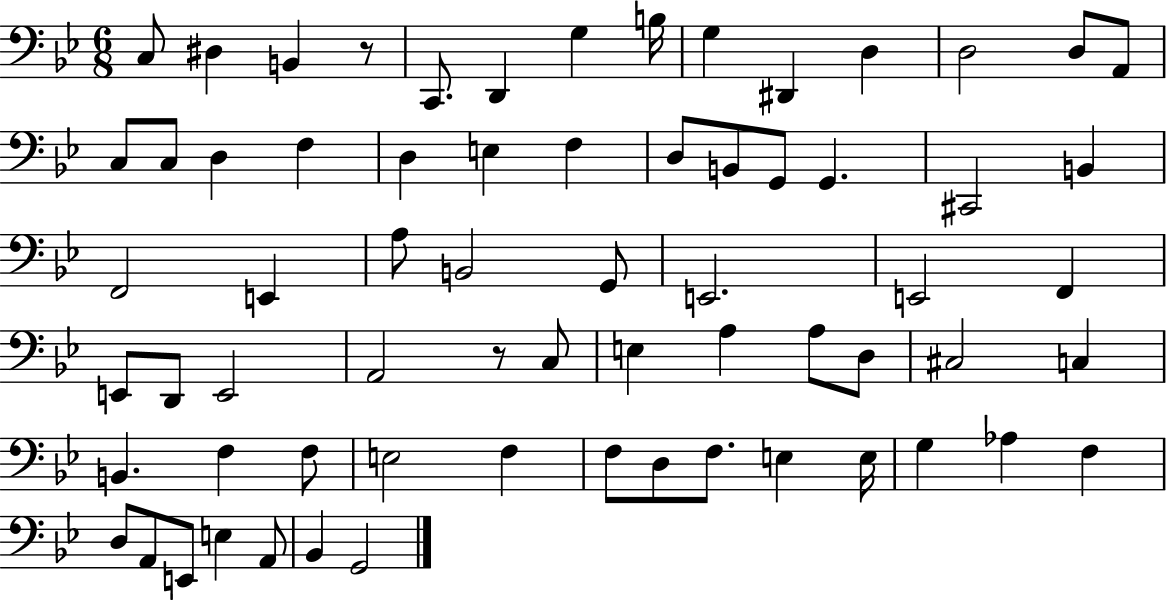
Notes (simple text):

C3/e D#3/q B2/q R/e C2/e. D2/q G3/q B3/s G3/q D#2/q D3/q D3/h D3/e A2/e C3/e C3/e D3/q F3/q D3/q E3/q F3/q D3/e B2/e G2/e G2/q. C#2/h B2/q F2/h E2/q A3/e B2/h G2/e E2/h. E2/h F2/q E2/e D2/e E2/h A2/h R/e C3/e E3/q A3/q A3/e D3/e C#3/h C3/q B2/q. F3/q F3/e E3/h F3/q F3/e D3/e F3/e. E3/q E3/s G3/q Ab3/q F3/q D3/e A2/e E2/e E3/q A2/e Bb2/q G2/h